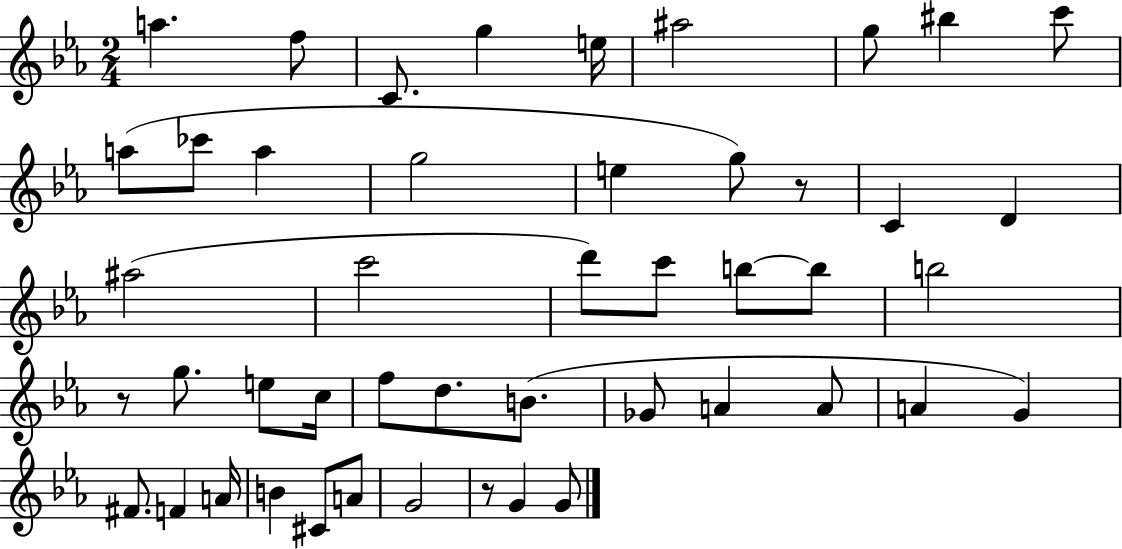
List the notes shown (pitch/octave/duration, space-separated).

A5/q. F5/e C4/e. G5/q E5/s A#5/h G5/e B#5/q C6/e A5/e Cb6/e A5/q G5/h E5/q G5/e R/e C4/q D4/q A#5/h C6/h D6/e C6/e B5/e B5/e B5/h R/e G5/e. E5/e C5/s F5/e D5/e. B4/e. Gb4/e A4/q A4/e A4/q G4/q F#4/e. F4/q A4/s B4/q C#4/e A4/e G4/h R/e G4/q G4/e